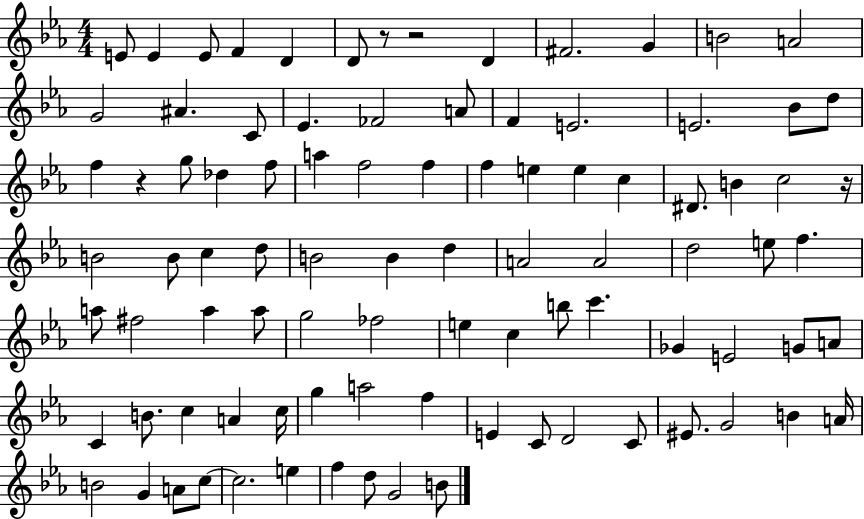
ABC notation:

X:1
T:
M:4/4
L:1/8
K:Eb
=E =E2 =E F2 D2 | D z z4 D2 | ^F6 G2 | =B4 =A4 |
G4 ^A3 C | E3 _F4 =A | F2 =E6 | =E6 B d |
f2 z2 g _d2 f | =a2 f4 f2 | f2 =e2 =e2 c2 | ^D3/2 =B2 c4 z/2 |
=B4 =B c2 d | =B4 =B2 d2 | =A4 =A4 | d4 =e f3 |
=a ^f4 =a2 =a | g4 _f4 | =e2 c2 =b c'3 | _G2 =E4 =G =A |
C2 =B3/2 c2 =A2 c/2 | g2 =a4 f2 | =E2 C D4 C | ^E3/2 G4 =B2 =A/2 |
=B4 G2 =A c- | c6 =e2 | f2 d G4 =B |]